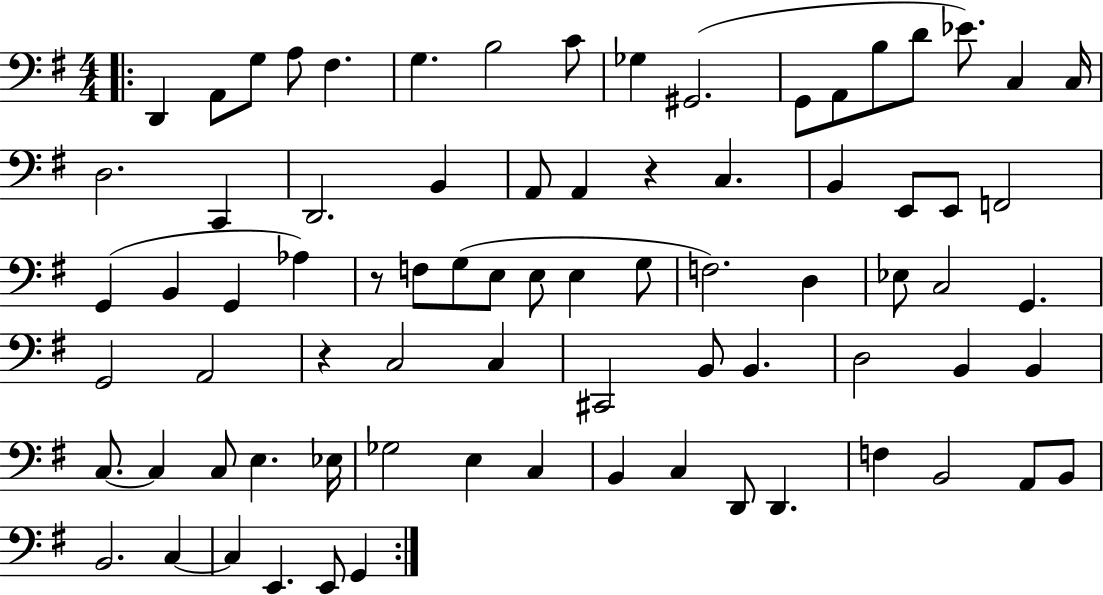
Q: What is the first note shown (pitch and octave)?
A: D2